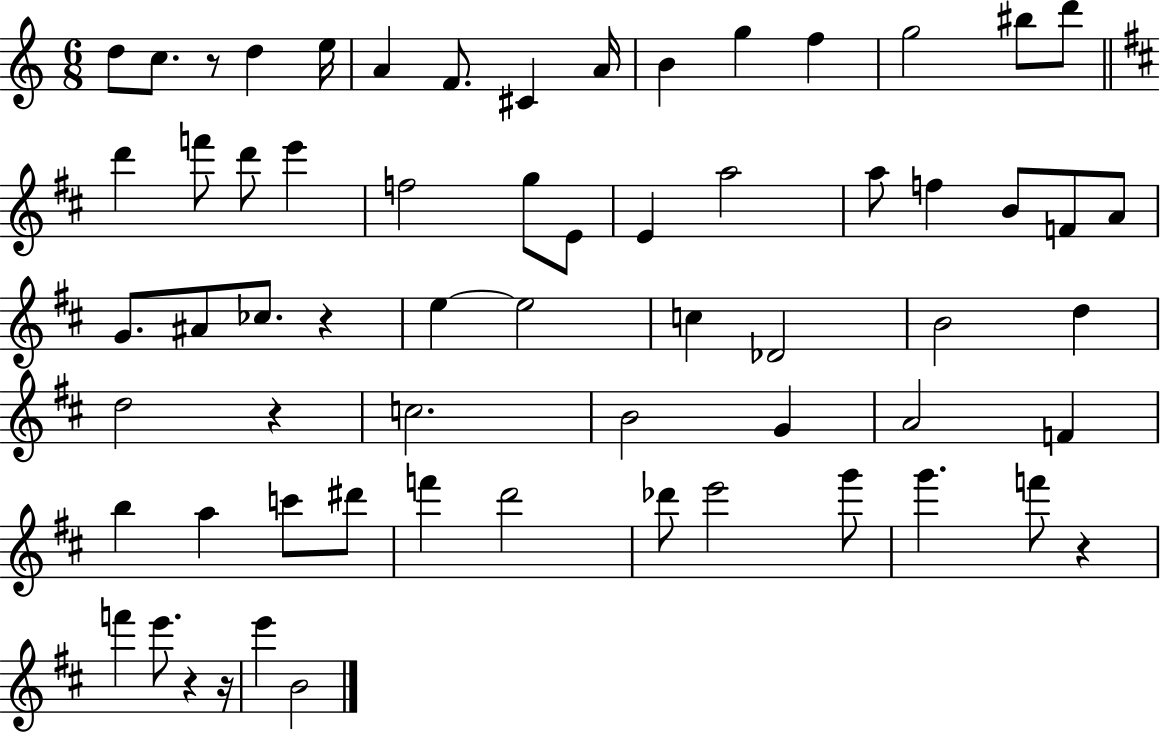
X:1
T:
M:6/8
L:1/8
K:C
d c3/2 z d2 e/2 | A2 F3/2 ^C2 A/2 | B2 g2 f2 | g4 ^b d' ||
K:D
d'2 =f' d' e'2 | =f4 g E | E2 a4 | a =f2 B =F A |
G3/2 ^A _c3/2 z2 | e2- e4 | =c2 _D4 | B4 d2 |
d4 z2 | =c6 | B4 G2 | A4 =F2 |
b2 a2 =c' ^d' | =f'2 d'4 | _d' e'4 g' | g'3 =f' z2 |
=f'2 e'3/2 z2 z/2 | e'2 B4 |]